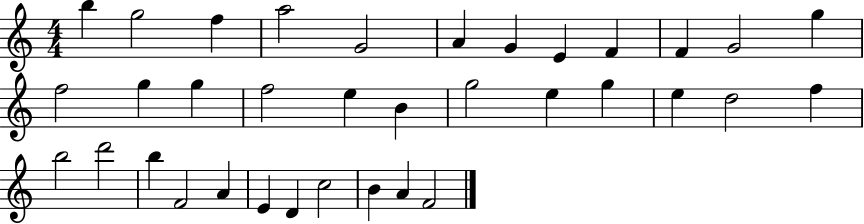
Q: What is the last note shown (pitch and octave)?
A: F4